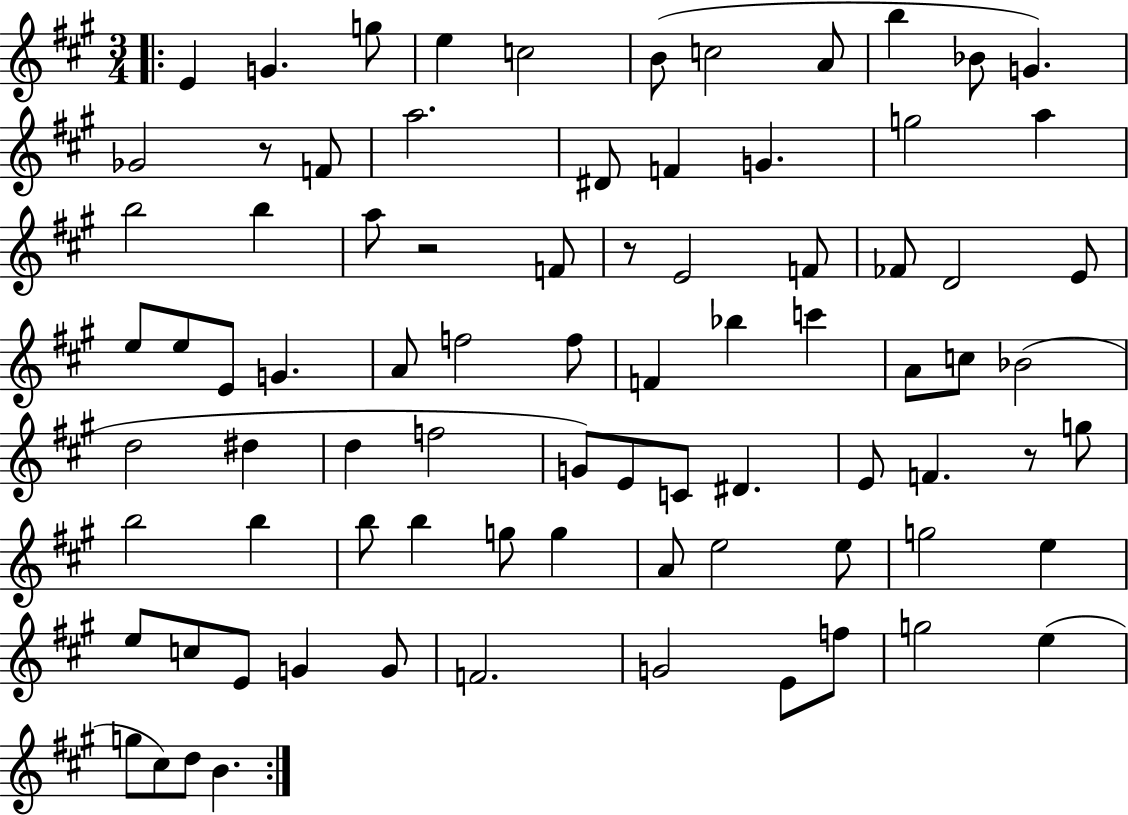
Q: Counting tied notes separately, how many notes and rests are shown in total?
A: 82